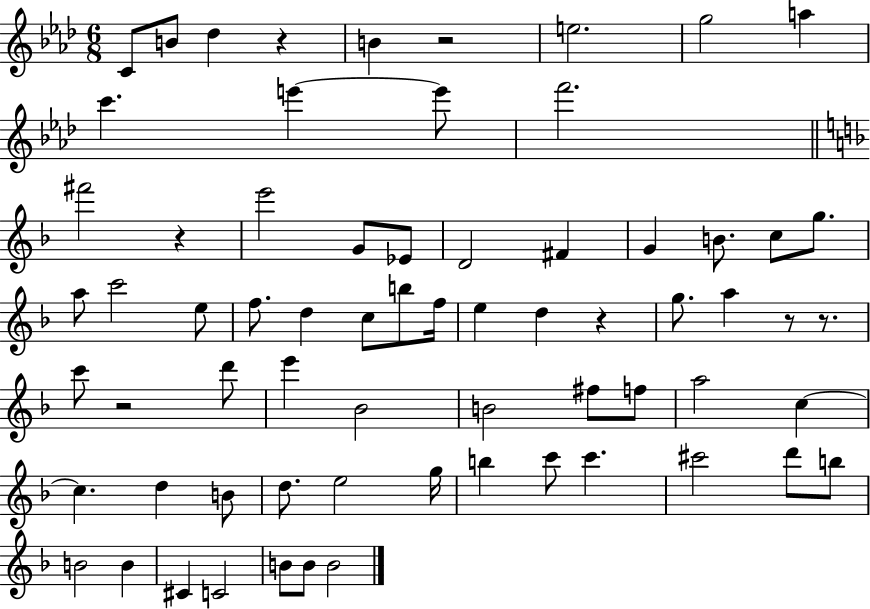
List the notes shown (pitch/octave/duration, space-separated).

C4/e B4/e Db5/q R/q B4/q R/h E5/h. G5/h A5/q C6/q. E6/q E6/e F6/h. F#6/h R/q E6/h G4/e Eb4/e D4/h F#4/q G4/q B4/e. C5/e G5/e. A5/e C6/h E5/e F5/e. D5/q C5/e B5/e F5/s E5/q D5/q R/q G5/e. A5/q R/e R/e. C6/e R/h D6/e E6/q Bb4/h B4/h F#5/e F5/e A5/h C5/q C5/q. D5/q B4/e D5/e. E5/h G5/s B5/q C6/e C6/q. C#6/h D6/e B5/e B4/h B4/q C#4/q C4/h B4/e B4/e B4/h